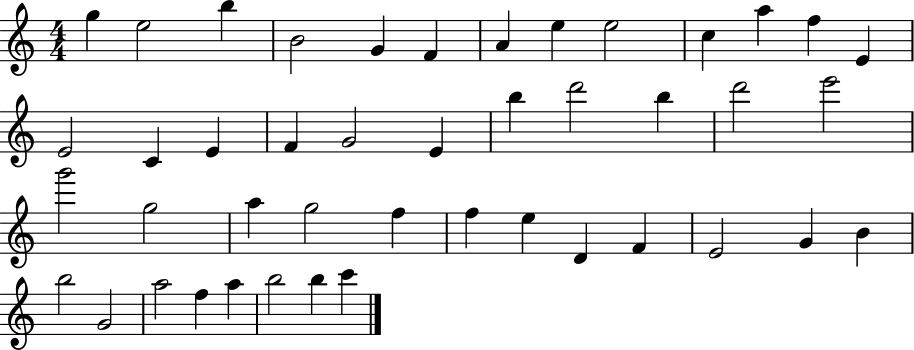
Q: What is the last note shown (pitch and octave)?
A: C6